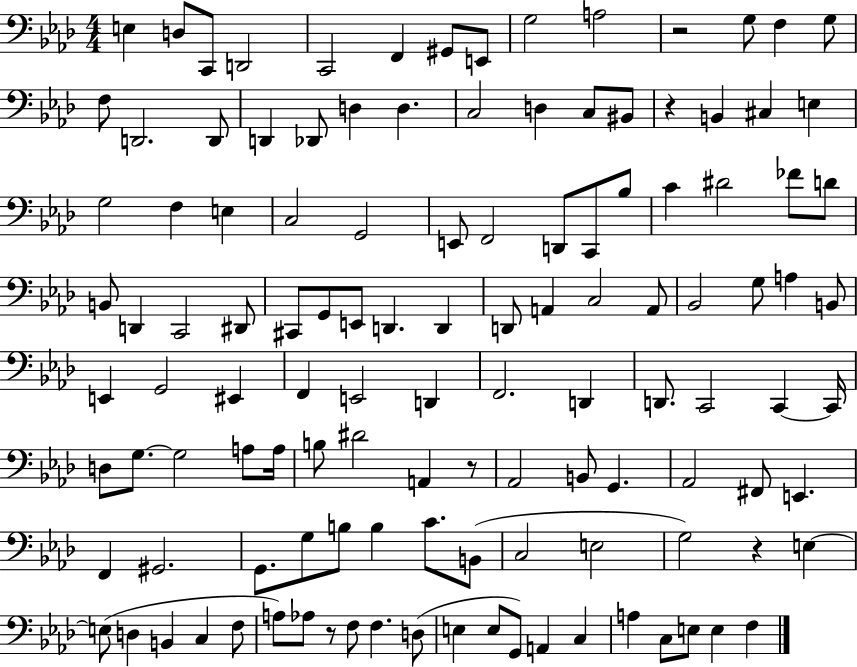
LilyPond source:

{
  \clef bass
  \numericTimeSignature
  \time 4/4
  \key aes \major
  e4 d8 c,8 d,2 | c,2 f,4 gis,8 e,8 | g2 a2 | r2 g8 f4 g8 | \break f8 d,2. d,8 | d,4 des,8 d4 d4. | c2 d4 c8 bis,8 | r4 b,4 cis4 e4 | \break g2 f4 e4 | c2 g,2 | e,8 f,2 d,8 c,8 bes8 | c'4 dis'2 fes'8 d'8 | \break b,8 d,4 c,2 dis,8 | cis,8 g,8 e,8 d,4. d,4 | d,8 a,4 c2 a,8 | bes,2 g8 a4 b,8 | \break e,4 g,2 eis,4 | f,4 e,2 d,4 | f,2. d,4 | d,8. c,2 c,4~ c,16 | \break d8 g8.~ g2 a8 a16 | b8 dis'2 a,4 r8 | aes,2 b,8 g,4. | aes,2 fis,8 e,4. | \break f,4 gis,2. | g,8. g8 b8 b4 c'8. b,8( | c2 e2 | g2) r4 e4~ | \break e8( d4 b,4 c4 f8 | a8) aes8 r8 f8 f4. d8( | e4 e8 g,8) a,4 c4 | a4 c8 e8 e4 f4 | \break \bar "|."
}